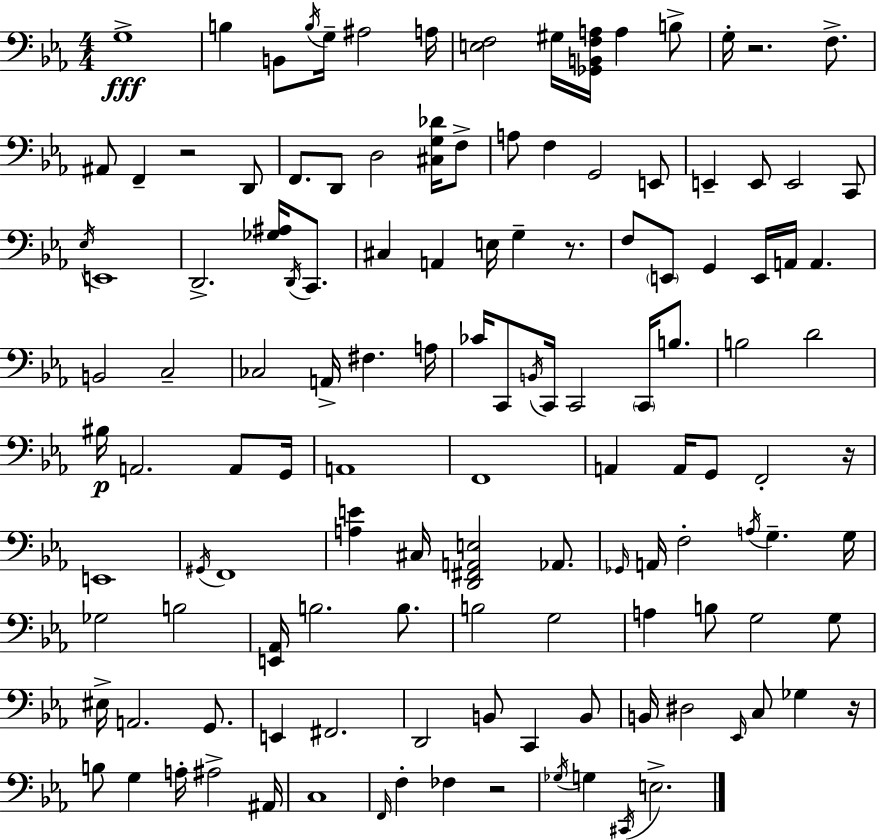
{
  \clef bass
  \numericTimeSignature
  \time 4/4
  \key ees \major
  g1->\fff | b4 b,8 \acciaccatura { b16 } g16-- ais2 a16 | <e f>2 gis16 <ges, b, f a>16 a4 b8-> | g16-. r2. f8.-> | \break ais,8 f,4-- r2 d,8 | f,8. d,8 d2 <cis g des'>16 f8-> | a8 f4 g,2 e,8 | e,4-- e,8 e,2 c,8 | \break \acciaccatura { ees16 } e,1 | d,2.-> <ges ais>16 \acciaccatura { d,16 } c,8. | cis4 a,4 e16 g4-- r8. | f8 \parenthesize e,8 g,4 e,16 a,16 a,4. | \break b,2 c2-- | ces2 a,16-> fis4. a16 | ces'16 c,8 \acciaccatura { b,16 } c,16 c,2 \parenthesize c,16 b8. | b2 d'2 | \break bis16\p a,2. a,8 g,16 | a,1 | f,1 | a,4 a,16 g,8 f,2-. r16 | \break e,1 | \acciaccatura { gis,16 } f,1 | <a e'>4 cis16 <d, fis, a, e>2 aes,8. | \grace { ges,16 } a,16 f2-. \acciaccatura { a16 } g4.-- g16 | \break ges2 b2 | <e, aes,>16 b2. b8. | b2 g2 | a4 b8 g2 g8 | \break eis16-> a,2. g,8. | e,4 fis,2. | d,2 b,8 c,4 b,8 | b,16 dis2 \grace { ees,16 } c8 ges4 r16 | \break b8 g4 a16-. ais2-> ais,16 | c1 | \grace { f,16 } f4-. fes4 r2 | \acciaccatura { ges16 } g4 \acciaccatura { cis,16 } e2.-> | \break \bar "|."
}